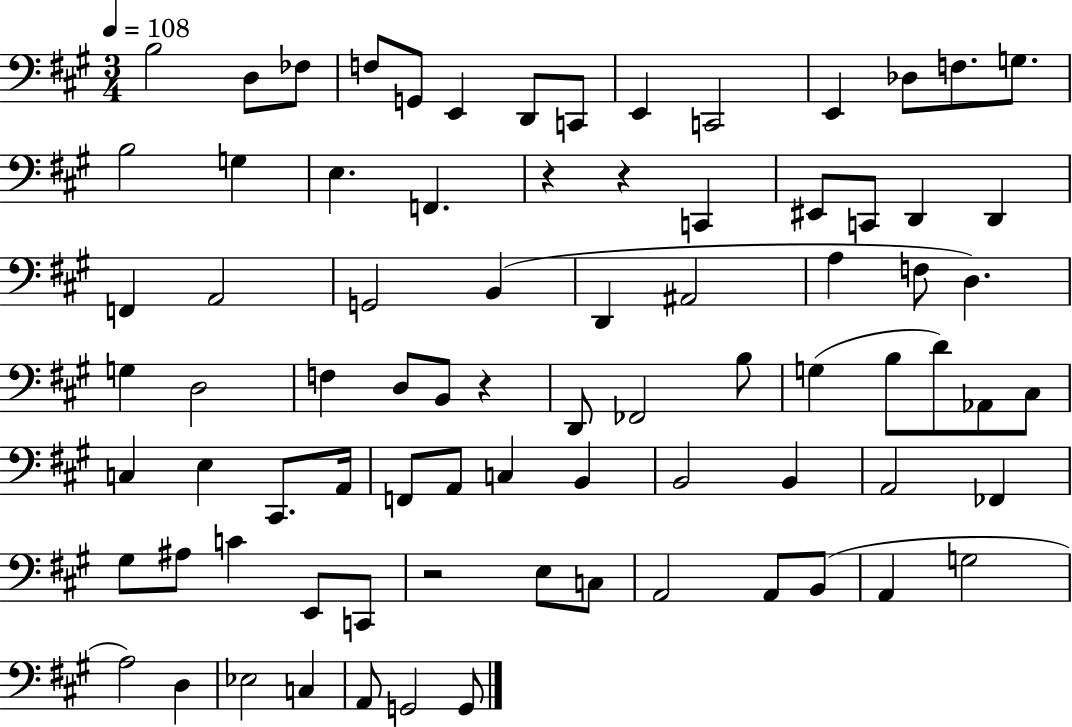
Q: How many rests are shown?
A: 4